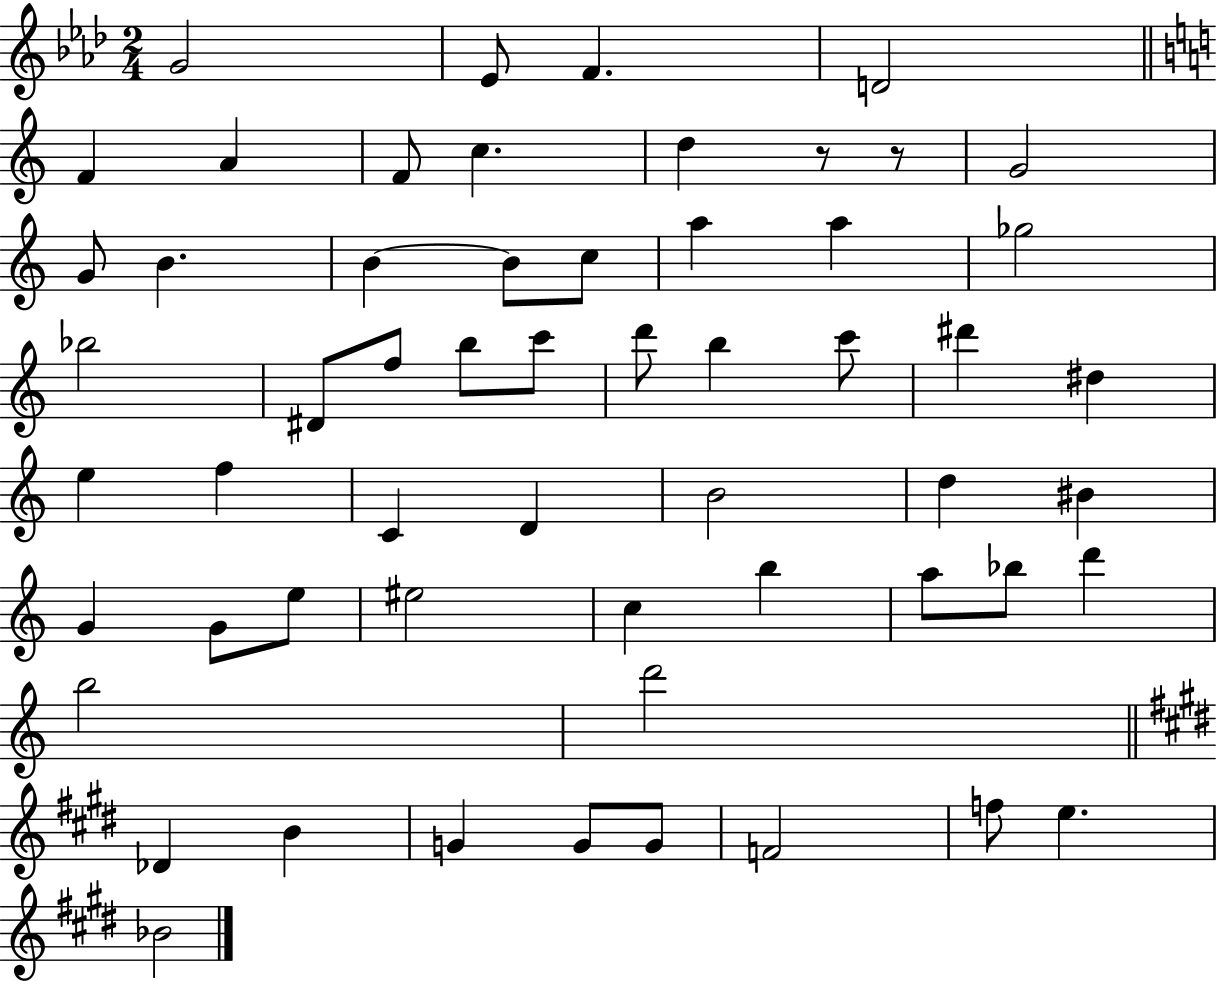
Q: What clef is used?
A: treble